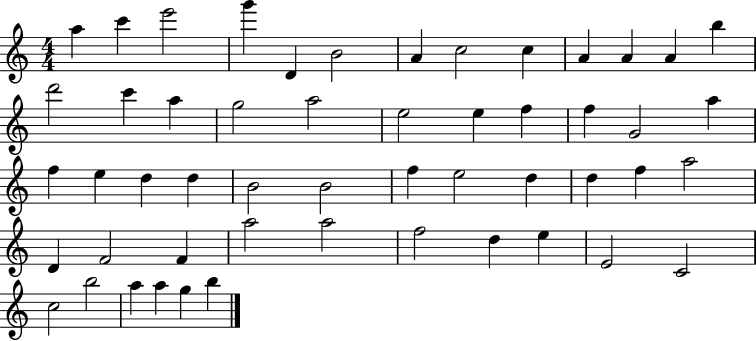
{
  \clef treble
  \numericTimeSignature
  \time 4/4
  \key c \major
  a''4 c'''4 e'''2 | g'''4 d'4 b'2 | a'4 c''2 c''4 | a'4 a'4 a'4 b''4 | \break d'''2 c'''4 a''4 | g''2 a''2 | e''2 e''4 f''4 | f''4 g'2 a''4 | \break f''4 e''4 d''4 d''4 | b'2 b'2 | f''4 e''2 d''4 | d''4 f''4 a''2 | \break d'4 f'2 f'4 | a''2 a''2 | f''2 d''4 e''4 | e'2 c'2 | \break c''2 b''2 | a''4 a''4 g''4 b''4 | \bar "|."
}